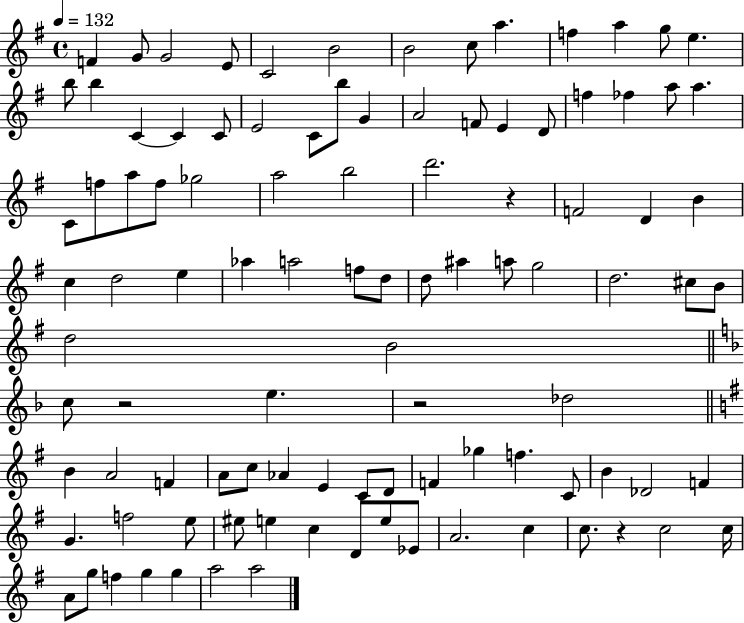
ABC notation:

X:1
T:
M:C
L:1/8
Q:1/4=132
K:G
=F2 G G4 E | C4 B4 | B4 c a3 | =f2 a2 g e3 |
b b2 C2- C2 C | E4 C b G2 | A4 =F E2 D | =f2 _f2 a a3 |
C =f a =f _g4 | a4 b4 | d'6 z2 | =F4 D2 B2 |
c2 d4 e2 | _a2 =a4 =f d | d ^a2 =a g4 | d6 ^c B |
d4 B4 ||
K:F
c z4 e3 | z4 _d4 ||
K:G
B2 A4 =F2 | A c _A2 E2 C D | =F2 _g2 =f3 C | B2 _D4 =F2 |
G3 =f4 e | ^e =e2 c2 D =e _E | A6 c2 | c3/2 z2 c4 c/2 |
A g =f2 g2 g2 | a4 a4 |]